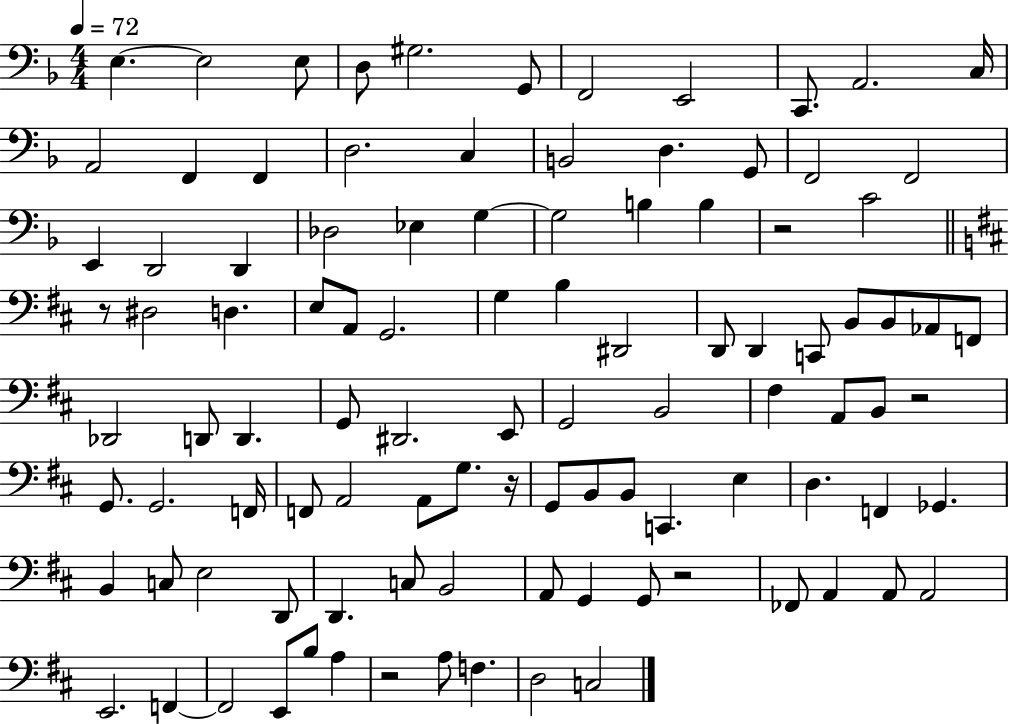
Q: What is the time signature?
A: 4/4